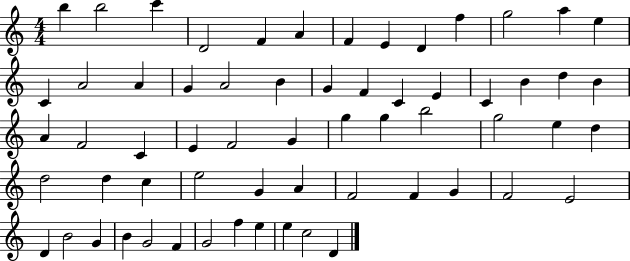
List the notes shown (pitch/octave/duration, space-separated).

B5/q B5/h C6/q D4/h F4/q A4/q F4/q E4/q D4/q F5/q G5/h A5/q E5/q C4/q A4/h A4/q G4/q A4/h B4/q G4/q F4/q C4/q E4/q C4/q B4/q D5/q B4/q A4/q F4/h C4/q E4/q F4/h G4/q G5/q G5/q B5/h G5/h E5/q D5/q D5/h D5/q C5/q E5/h G4/q A4/q F4/h F4/q G4/q F4/h E4/h D4/q B4/h G4/q B4/q G4/h F4/q G4/h F5/q E5/q E5/q C5/h D4/q